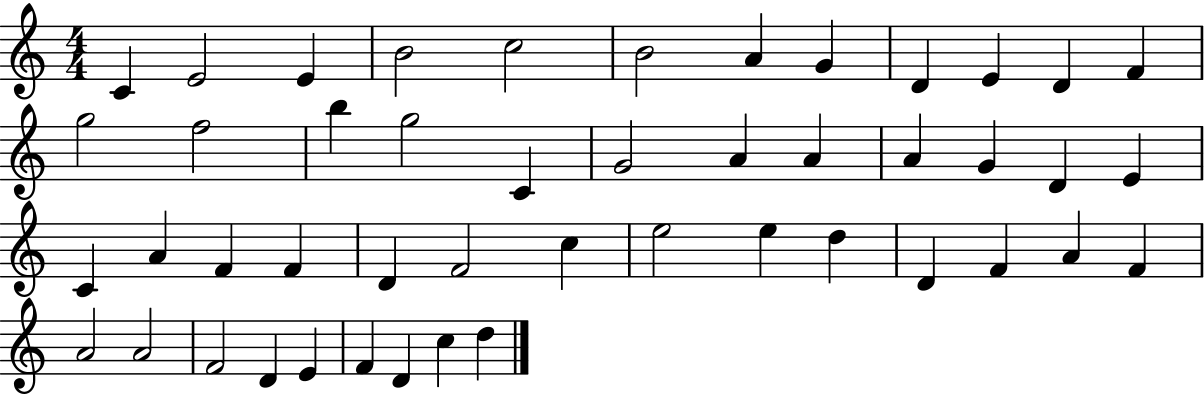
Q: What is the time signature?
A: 4/4